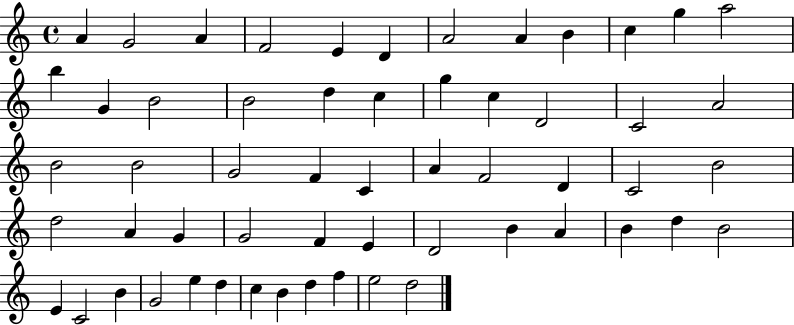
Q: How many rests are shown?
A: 0